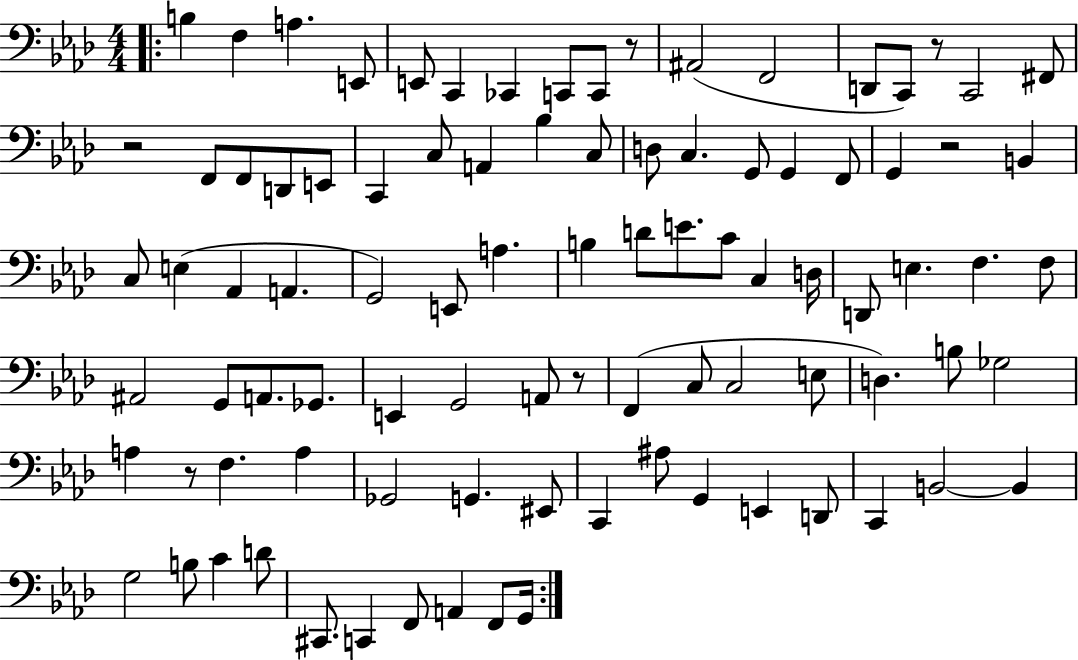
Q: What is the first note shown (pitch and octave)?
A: B3